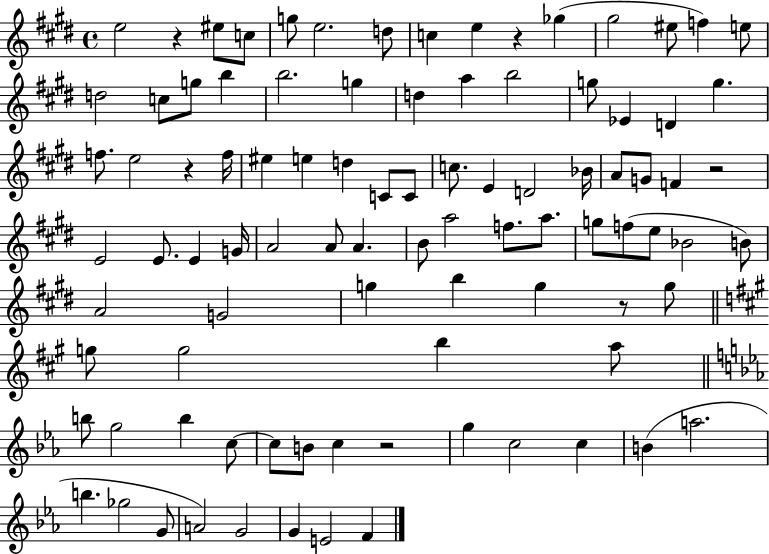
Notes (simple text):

E5/h R/q E#5/e C5/e G5/e E5/h. D5/e C5/q E5/q R/q Gb5/q G#5/h E#5/e F5/q E5/e D5/h C5/e G5/e B5/q B5/h. G5/q D5/q A5/q B5/h G5/e Eb4/q D4/q G5/q. F5/e. E5/h R/q F5/s E#5/q E5/q D5/q C4/e C4/e C5/e. E4/q D4/h Bb4/s A4/e G4/e F4/q R/h E4/h E4/e. E4/q G4/s A4/h A4/e A4/q. B4/e A5/h F5/e. A5/e. G5/e F5/e E5/e Bb4/h B4/e A4/h G4/h G5/q B5/q G5/q R/e G5/e G5/e G5/h B5/q A5/e B5/e G5/h B5/q C5/e C5/e B4/e C5/q R/h G5/q C5/h C5/q B4/q A5/h. B5/q. Gb5/h G4/e A4/h G4/h G4/q E4/h F4/q